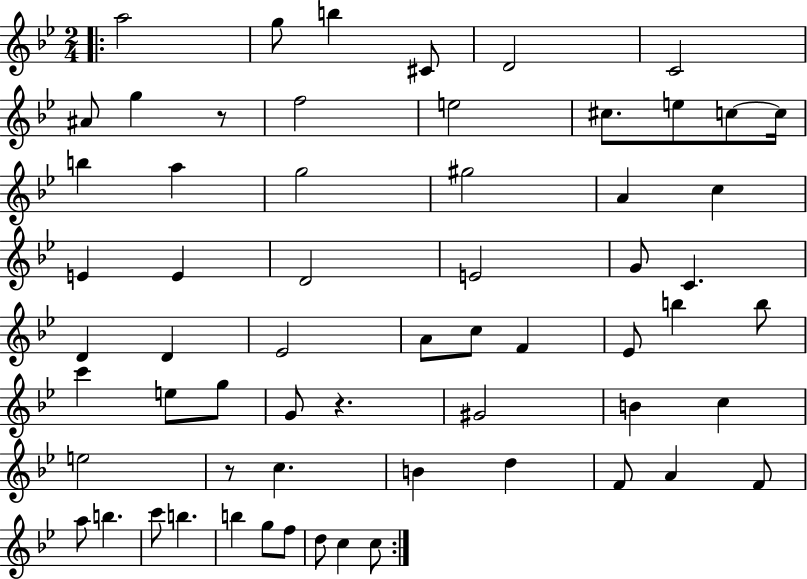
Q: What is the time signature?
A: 2/4